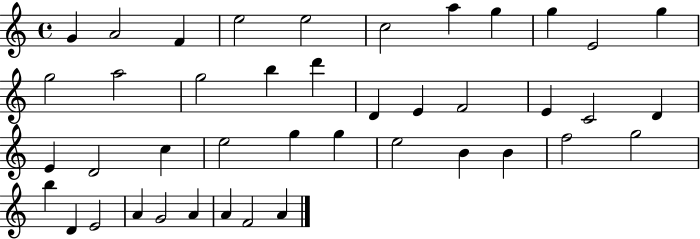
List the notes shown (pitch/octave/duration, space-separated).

G4/q A4/h F4/q E5/h E5/h C5/h A5/q G5/q G5/q E4/h G5/q G5/h A5/h G5/h B5/q D6/q D4/q E4/q F4/h E4/q C4/h D4/q E4/q D4/h C5/q E5/h G5/q G5/q E5/h B4/q B4/q F5/h G5/h B5/q D4/q E4/h A4/q G4/h A4/q A4/q F4/h A4/q